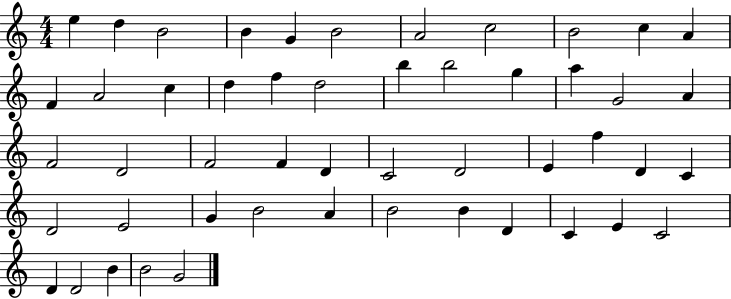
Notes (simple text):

E5/q D5/q B4/h B4/q G4/q B4/h A4/h C5/h B4/h C5/q A4/q F4/q A4/h C5/q D5/q F5/q D5/h B5/q B5/h G5/q A5/q G4/h A4/q F4/h D4/h F4/h F4/q D4/q C4/h D4/h E4/q F5/q D4/q C4/q D4/h E4/h G4/q B4/h A4/q B4/h B4/q D4/q C4/q E4/q C4/h D4/q D4/h B4/q B4/h G4/h